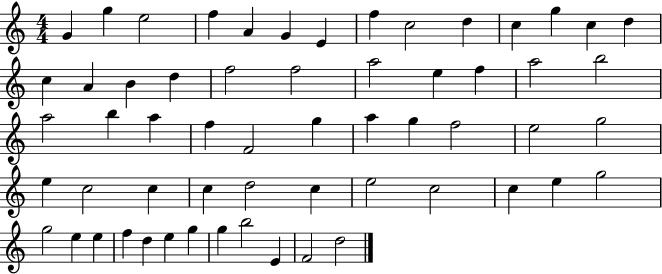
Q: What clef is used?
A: treble